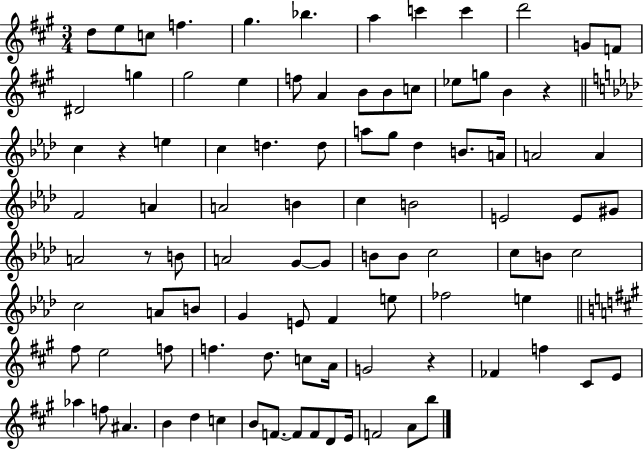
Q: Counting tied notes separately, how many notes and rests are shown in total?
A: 96